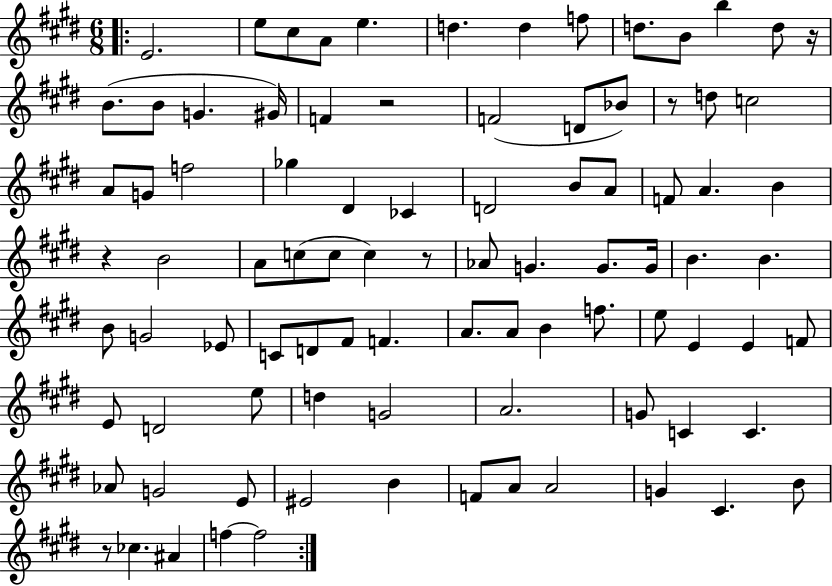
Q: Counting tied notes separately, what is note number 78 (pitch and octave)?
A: G4